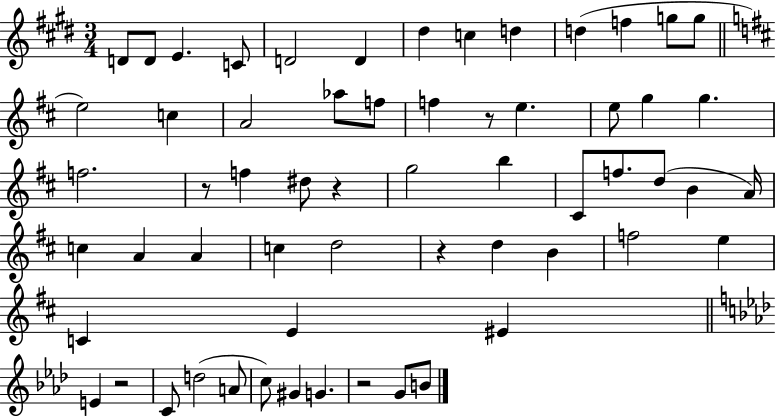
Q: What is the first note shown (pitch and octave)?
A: D4